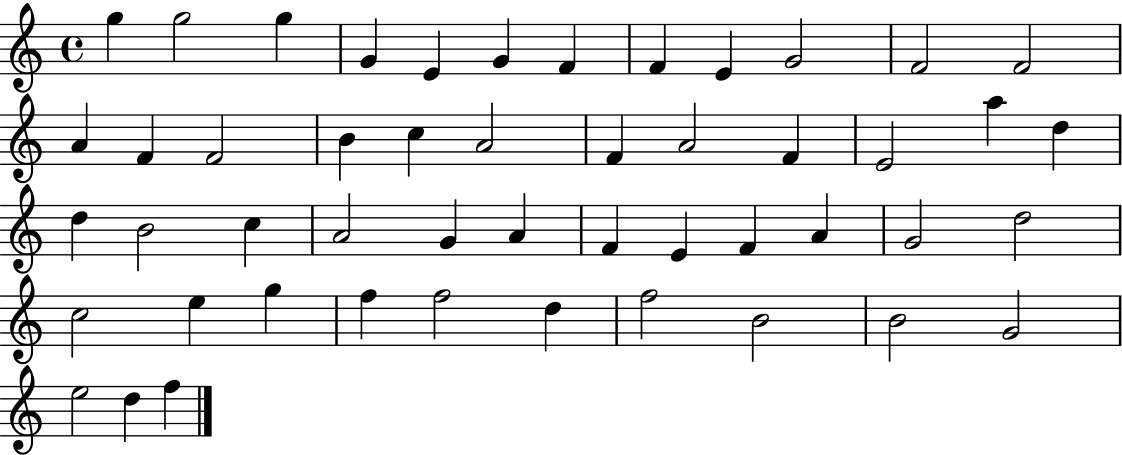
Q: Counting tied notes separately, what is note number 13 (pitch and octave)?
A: A4